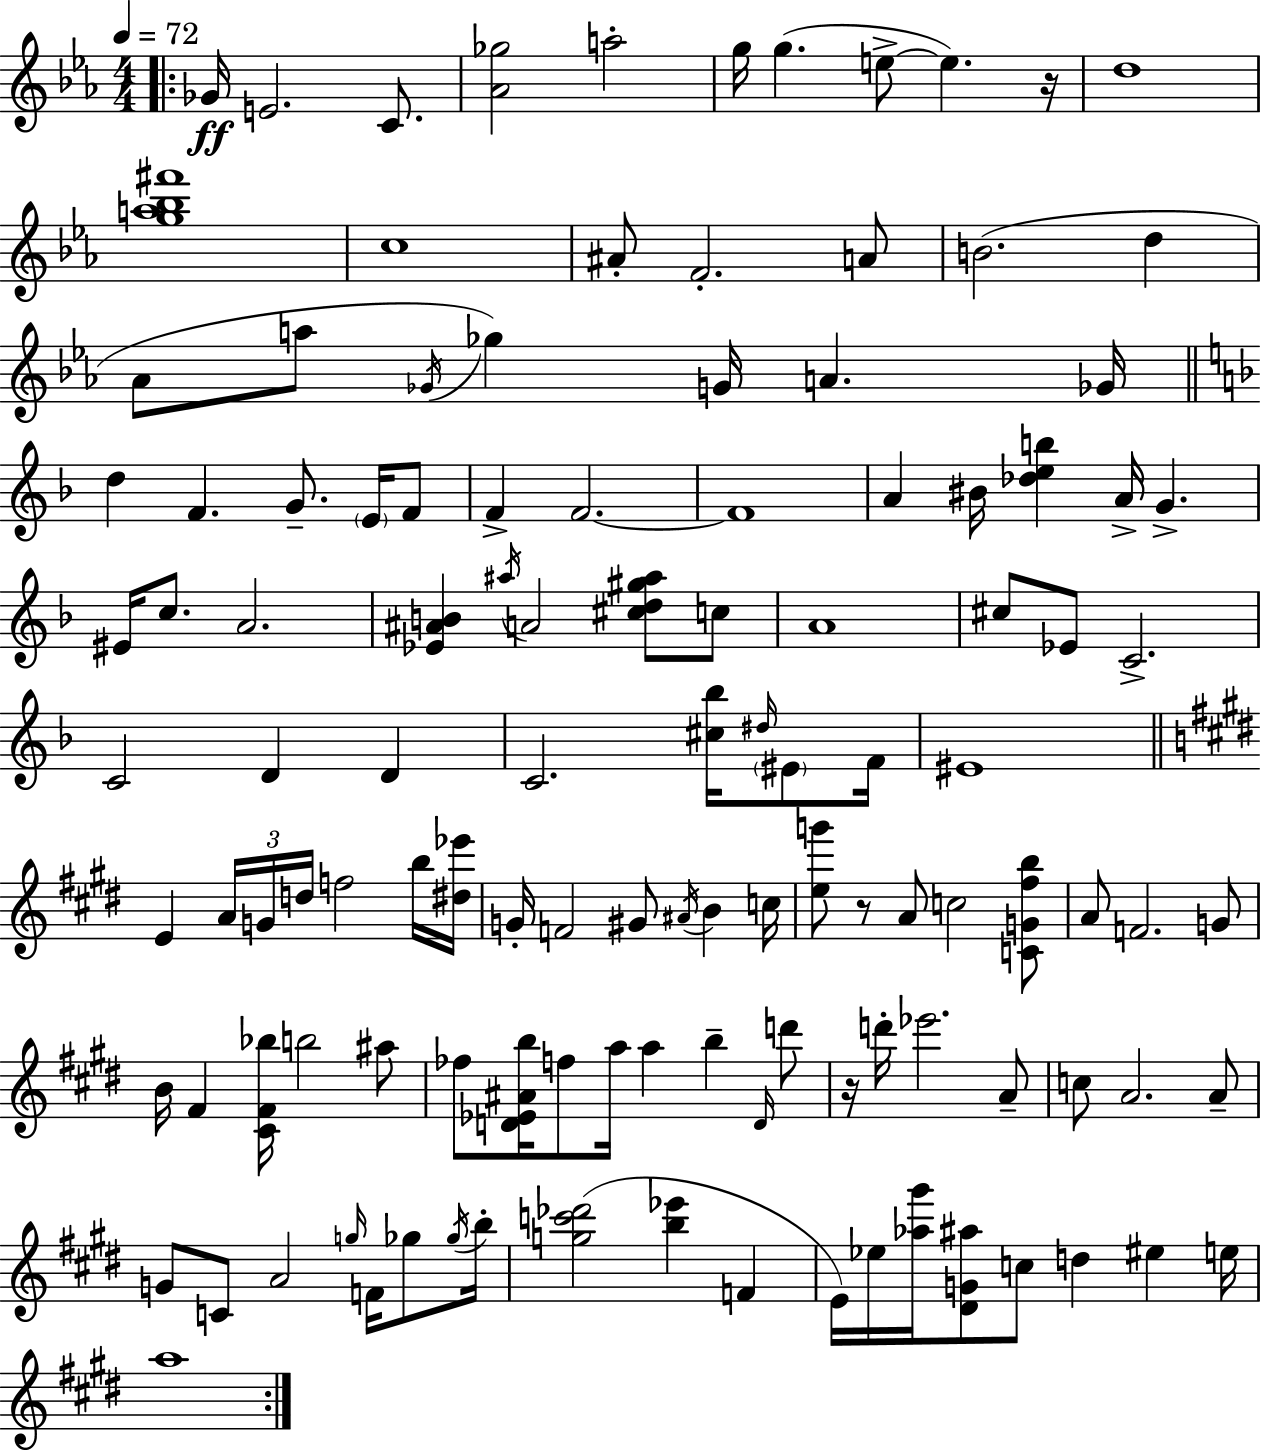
X:1
T:
M:4/4
L:1/8
Q:1/4=72
K:Eb
|: !ff!_G/2 =E6 C3/2 | [A_g]4 .=a4 | g/2 (g3 !accent!=e- =e3) z/2 | d8 |
[g=ab^f']8 | c8 | .^A .F6 =A | (=B6 d2 |
A =a {/_G/2} _g2) =G/2 =A3 _G/2 ||
K:F
d2 F3 !tenuto!G3/2 E/2 F | !accent!F2 F6- | F8 | A2 ^B/2 [_de=b]2 !accent!A/2 !accent!G3 |
^E/2 c3/2 A6 | [_E^A=B]2 {/^a/2} =A4 [^cd^g^a] =c | A8 | ^c _E !accent!=C6 |
C4 D2 D2 | C6 [^cb]/2 {^d/2} ^E F/2 | ^E8 ||
K:E
E2 (3A/2 =G/2 =d/2 =f4 b/2 [^d_e']/2 | .=G/2 =F4 ^G {/^A/2} B2 =c/2 | [e=g'] z A =c4 [=C=Gfb] | A =F6 =G |
B/2 F2 [CF_b]/2 =b4 ^a | _f [=D_E^Ab]/2 =f =a/2 =a2 !tenuto!b2 {=D/2} =d' | z/2 .=d'/2 _e'6 !tenuto!A | =c A6 !tenuto!A |
=G =C A4 {=g/2} =F/2 _g {/_g/2} .b/2 | ([=g=c'_d']4 [b_e']2 =F2 | E/2) _e/2 [_ag']/2 [D=G^a] =c =d2 ^e2 =e/2 | a8 :|